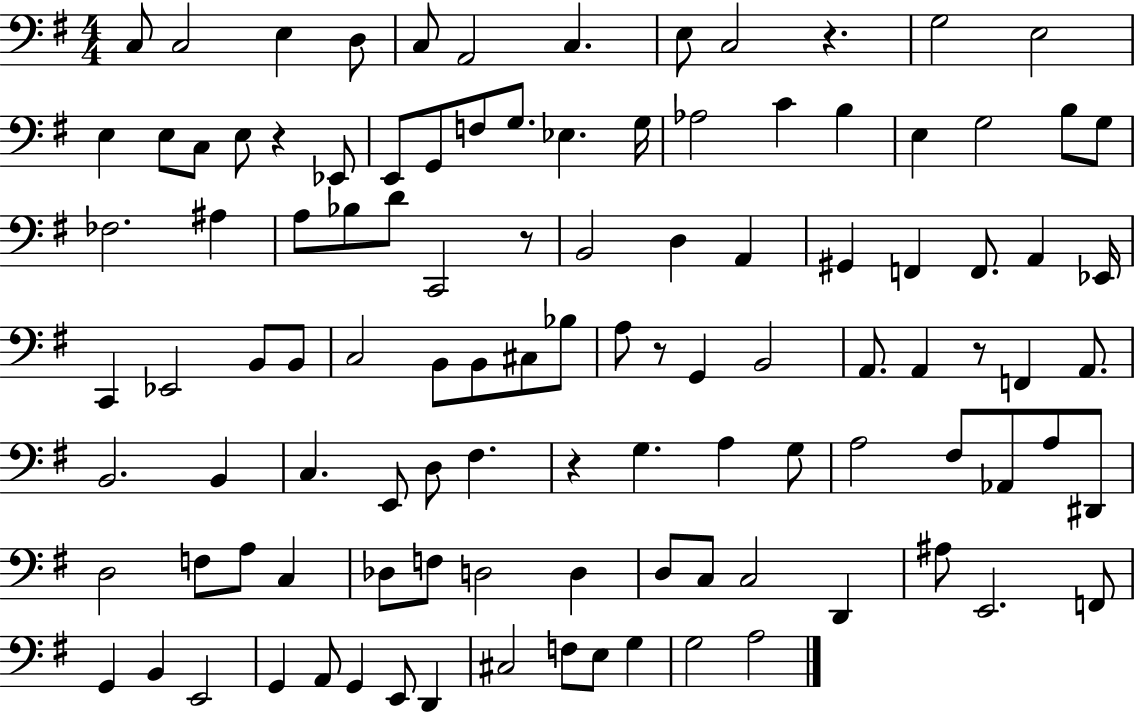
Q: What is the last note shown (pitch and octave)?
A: A3